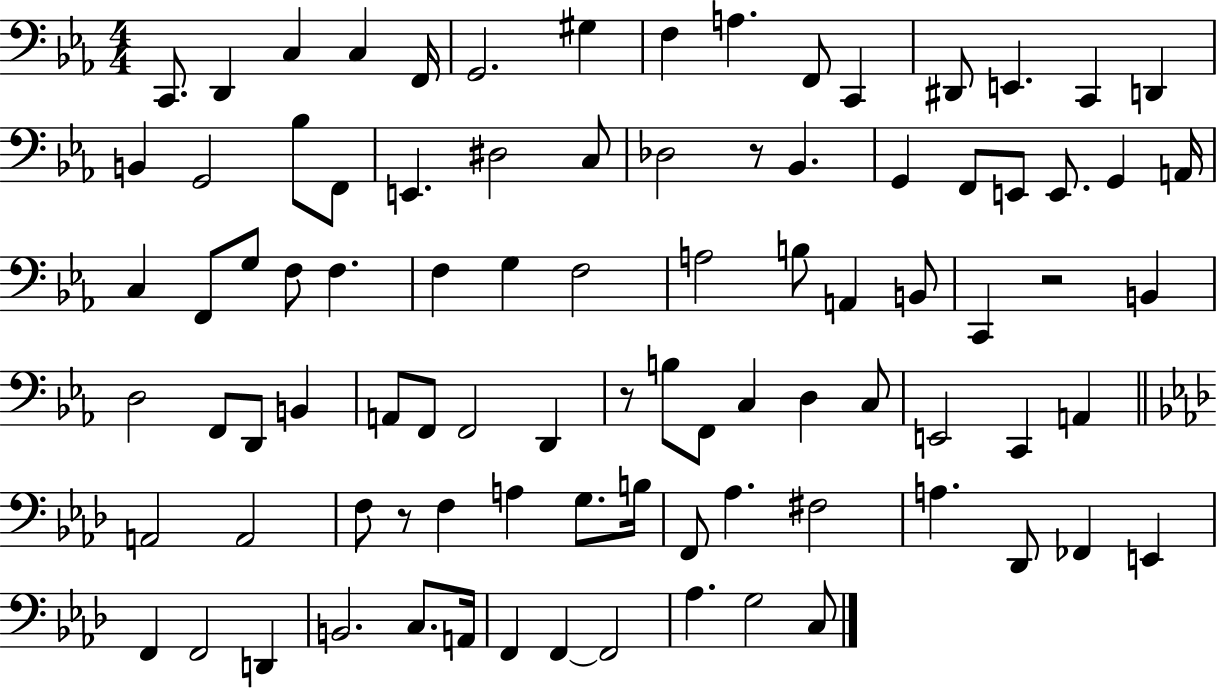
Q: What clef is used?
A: bass